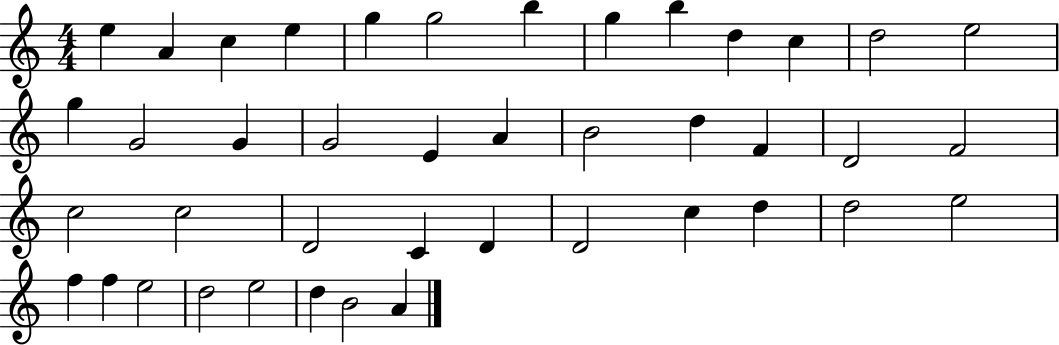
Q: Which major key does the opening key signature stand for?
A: C major